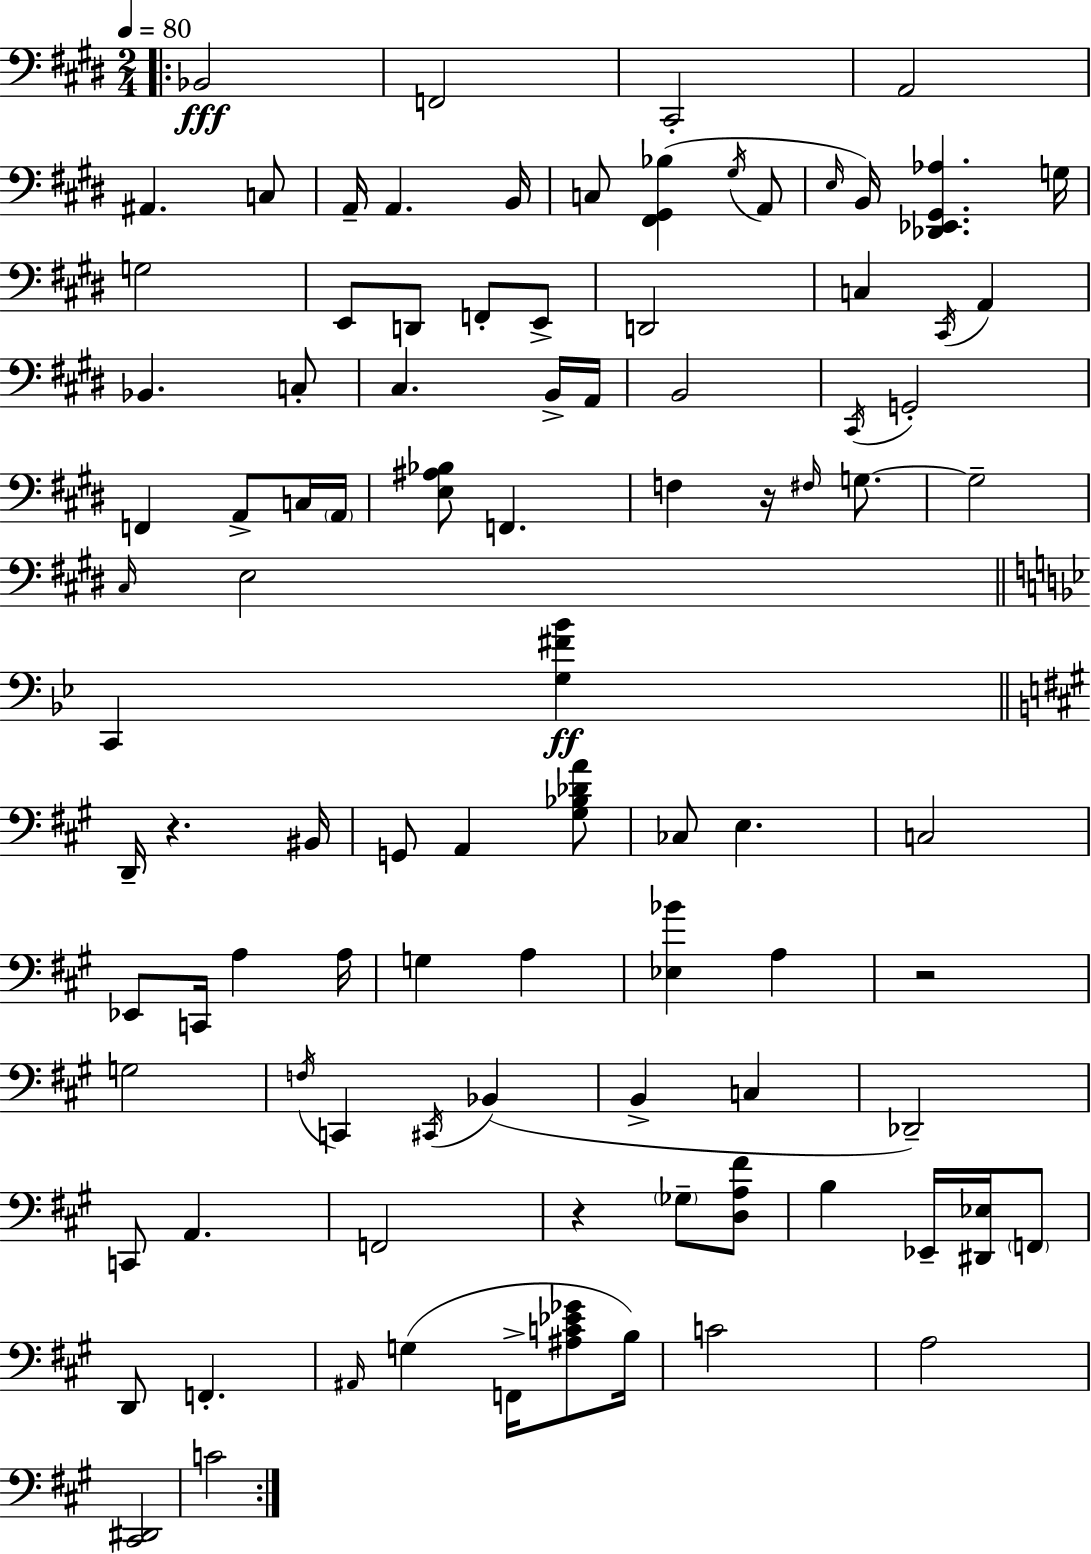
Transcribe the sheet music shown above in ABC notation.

X:1
T:
M:2/4
L:1/8
Q:1/4=80
K:E clef=bass
|: !fff!_B,,4 | =F,,4 | .C,,4 | A,,4 |
^A,,3 =C, | !tenuto!A,,/2 A,,3 B,,/2 | =C, ([F,,G,,_B,]2 {/G,/2} A,, | {E,/2} B,,/2) [_D,,_E,,G,,_A,]3 =G,/2 |
=G,4 | E,, =D,, .=F,, !accent!E,, | =D,,4 | =C,2 {/^C,,/2} A,,2 |
_B,,3 .=C, | C,3 !accent!B,,/2 A,,/2 | B,,4 | {/C,,/2} .=G,,4 |
=F,,2 !accent!A,, =C,/2 A,,/2 | [E,^A,_B,] =F,,3 | =F,2 z/2 {^F,/2} =G,3/2- | !tenuto!=G,4 |
{C,/2} E,4 ||
K:Bb clef=bass
C,,2 !ff![G,^FB]2 ||
K:A clef=bass
!tenuto!D,,/2 z3 ^B,,/2 | =G,, A,,2 [^G,_B,_DA] | _C, E,3 | =C,4 |
_E,, =C,,/2 A,2 A,/2 | =G,2 A,2 | [_E,_B]2 A,2 | z4 |
=G,4 | {/=F,/2} =C,,2 {/^C,,/2} (_B,,2 | !accent!B,,2 =C,2 | !tenuto!_D,,4) |
=C,, A,,3 | =F,,4 | z2 !tenuto!_G, [D,A,F] | B,2 !tenuto!_E,,/2 [^D,,_E,]/2 =F,, |
D,, .=F,,3 | {^A,,/2} (=G,2 !accent!=F,,/2 [^A,=C_E_G] B,/2) | =C4 | A,4 |
[C,,^D,,]4 | =C4 :|